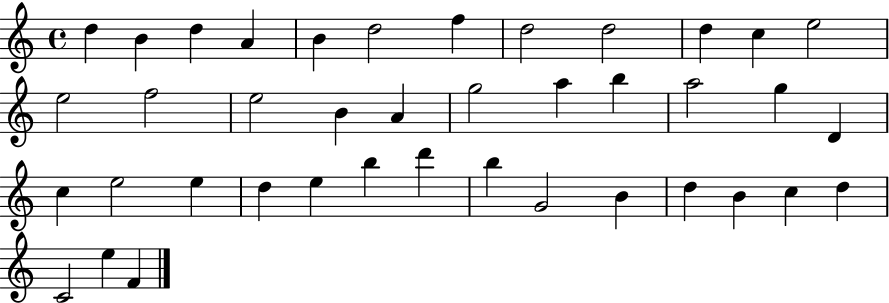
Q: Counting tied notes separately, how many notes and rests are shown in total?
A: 40